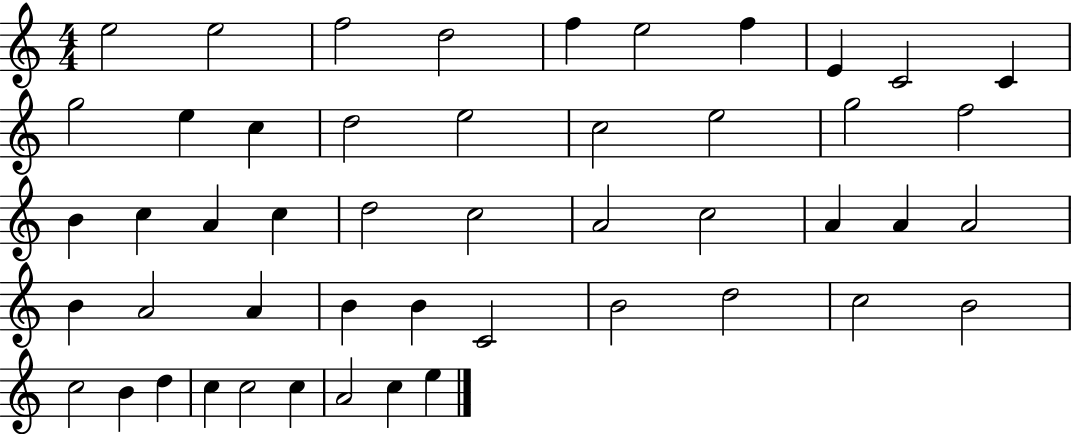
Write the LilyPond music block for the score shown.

{
  \clef treble
  \numericTimeSignature
  \time 4/4
  \key c \major
  e''2 e''2 | f''2 d''2 | f''4 e''2 f''4 | e'4 c'2 c'4 | \break g''2 e''4 c''4 | d''2 e''2 | c''2 e''2 | g''2 f''2 | \break b'4 c''4 a'4 c''4 | d''2 c''2 | a'2 c''2 | a'4 a'4 a'2 | \break b'4 a'2 a'4 | b'4 b'4 c'2 | b'2 d''2 | c''2 b'2 | \break c''2 b'4 d''4 | c''4 c''2 c''4 | a'2 c''4 e''4 | \bar "|."
}